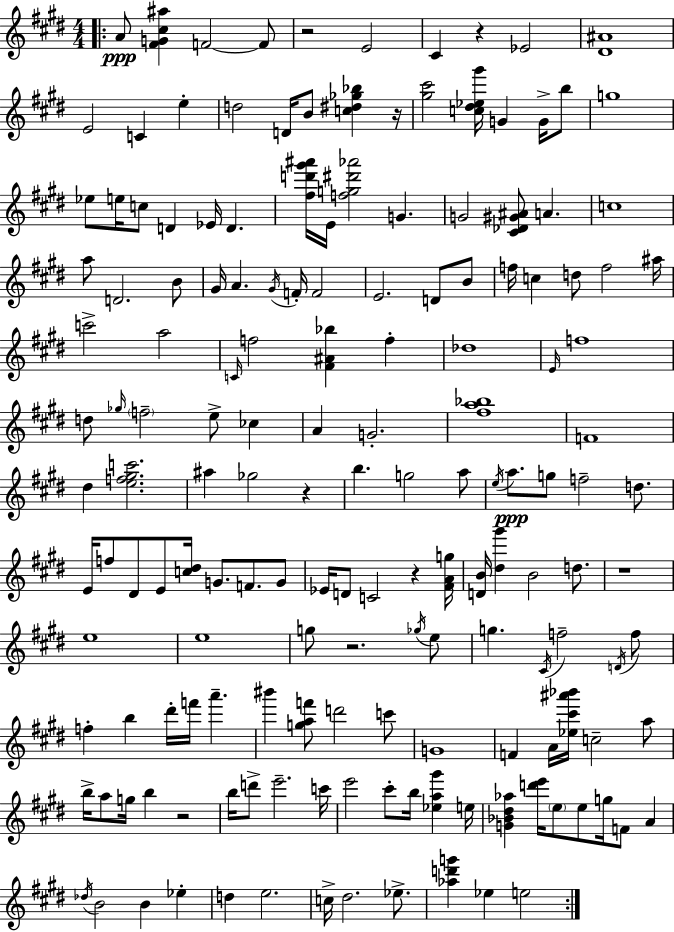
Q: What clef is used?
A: treble